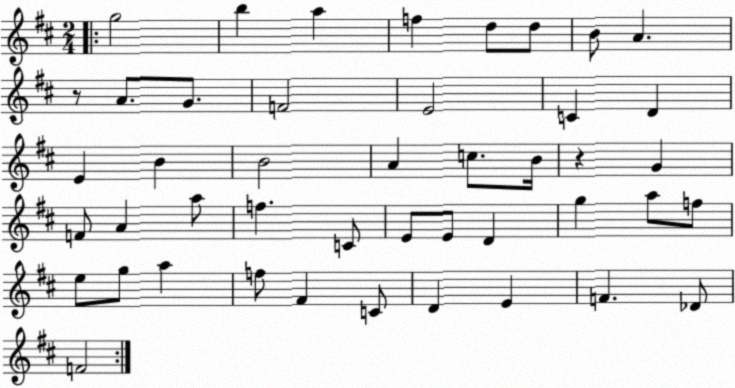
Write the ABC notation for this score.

X:1
T:
M:2/4
L:1/8
K:D
|: g4 | b2 a2 | =f2 d d | B A3 |
z A3/2 G3/2 | =F4 | E4 | =C2 D2 |
E2 B2 | B4 | A2 =c3/2 B/2 | z2 G2 |
=F A2 a | =f3 =C | E E D2 | g2 a =f |
e g a2 | =f ^F2 =C | D2 E2 | =F3 _D |
=F4 :|